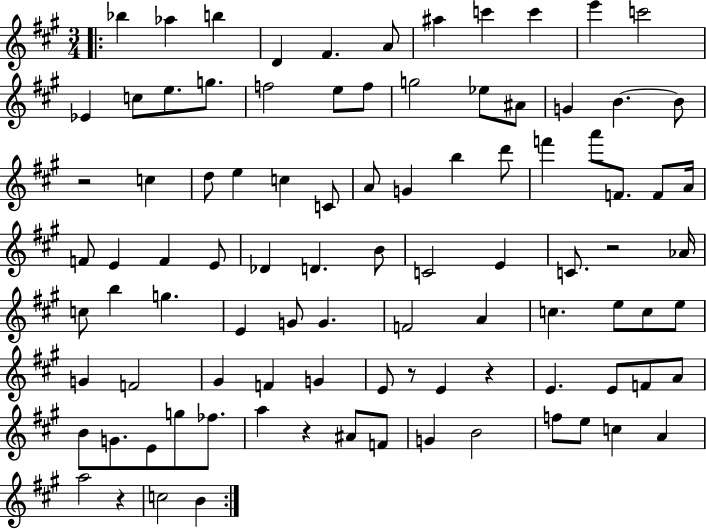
{
  \clef treble
  \numericTimeSignature
  \time 3/4
  \key a \major
  \repeat volta 2 { \bar ".|:" bes''4 aes''4 b''4 | d'4 fis'4. a'8 | ais''4 c'''4 c'''4 | e'''4 c'''2 | \break ees'4 c''8 e''8. g''8. | f''2 e''8 f''8 | g''2 ees''8 ais'8 | g'4 b'4.~ b'8 | \break r2 c''4 | d''8 e''4 c''4 c'8 | a'8 g'4 b''4 d'''8 | f'''4 a'''8 f'8. f'8 a'16 | \break f'8 e'4 f'4 e'8 | des'4 d'4. b'8 | c'2 e'4 | c'8. r2 aes'16 | \break c''8 b''4 g''4. | e'4 g'8 g'4. | f'2 a'4 | c''4. e''8 c''8 e''8 | \break g'4 f'2 | gis'4 f'4 g'4 | e'8 r8 e'4 r4 | e'4. e'8 f'8 a'8 | \break b'8 g'8. e'8 g''8 fes''8. | a''4 r4 ais'8 f'8 | g'4 b'2 | f''8 e''8 c''4 a'4 | \break a''2 r4 | c''2 b'4 | }
}